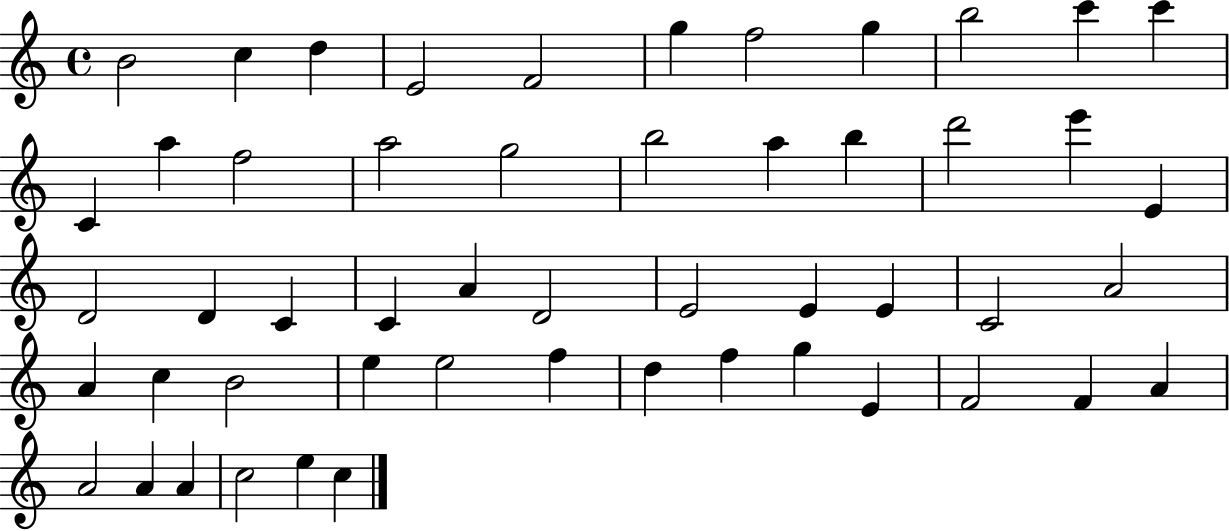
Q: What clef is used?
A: treble